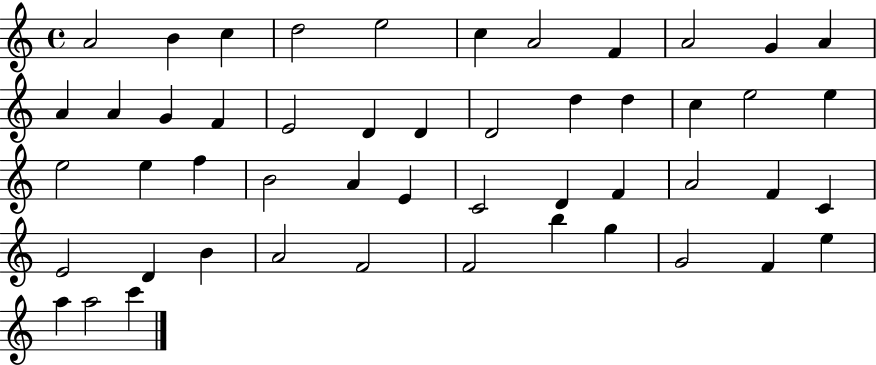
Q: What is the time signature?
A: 4/4